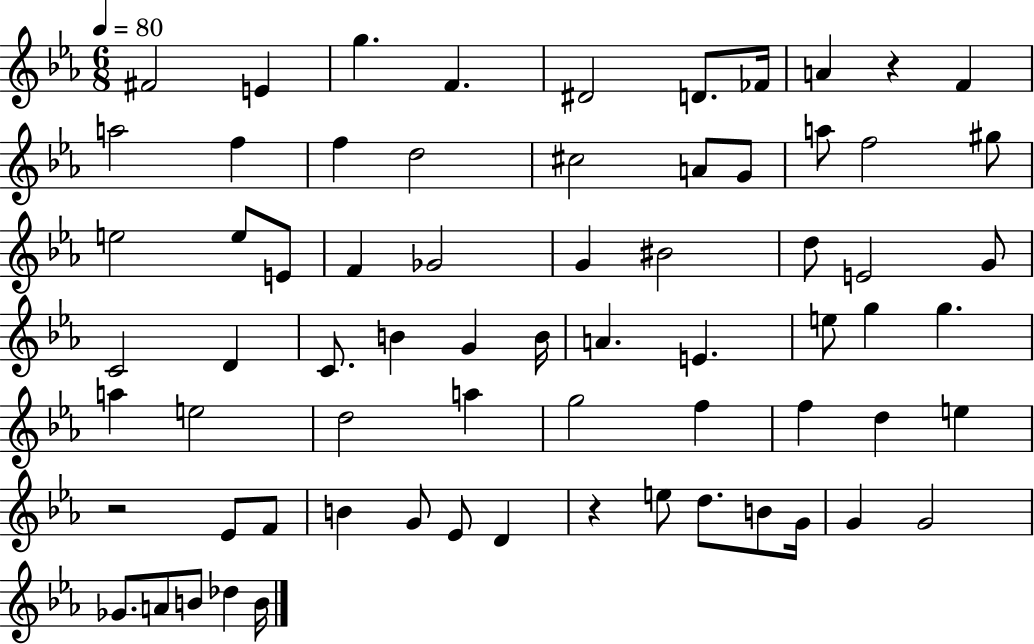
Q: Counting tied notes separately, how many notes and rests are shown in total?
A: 69